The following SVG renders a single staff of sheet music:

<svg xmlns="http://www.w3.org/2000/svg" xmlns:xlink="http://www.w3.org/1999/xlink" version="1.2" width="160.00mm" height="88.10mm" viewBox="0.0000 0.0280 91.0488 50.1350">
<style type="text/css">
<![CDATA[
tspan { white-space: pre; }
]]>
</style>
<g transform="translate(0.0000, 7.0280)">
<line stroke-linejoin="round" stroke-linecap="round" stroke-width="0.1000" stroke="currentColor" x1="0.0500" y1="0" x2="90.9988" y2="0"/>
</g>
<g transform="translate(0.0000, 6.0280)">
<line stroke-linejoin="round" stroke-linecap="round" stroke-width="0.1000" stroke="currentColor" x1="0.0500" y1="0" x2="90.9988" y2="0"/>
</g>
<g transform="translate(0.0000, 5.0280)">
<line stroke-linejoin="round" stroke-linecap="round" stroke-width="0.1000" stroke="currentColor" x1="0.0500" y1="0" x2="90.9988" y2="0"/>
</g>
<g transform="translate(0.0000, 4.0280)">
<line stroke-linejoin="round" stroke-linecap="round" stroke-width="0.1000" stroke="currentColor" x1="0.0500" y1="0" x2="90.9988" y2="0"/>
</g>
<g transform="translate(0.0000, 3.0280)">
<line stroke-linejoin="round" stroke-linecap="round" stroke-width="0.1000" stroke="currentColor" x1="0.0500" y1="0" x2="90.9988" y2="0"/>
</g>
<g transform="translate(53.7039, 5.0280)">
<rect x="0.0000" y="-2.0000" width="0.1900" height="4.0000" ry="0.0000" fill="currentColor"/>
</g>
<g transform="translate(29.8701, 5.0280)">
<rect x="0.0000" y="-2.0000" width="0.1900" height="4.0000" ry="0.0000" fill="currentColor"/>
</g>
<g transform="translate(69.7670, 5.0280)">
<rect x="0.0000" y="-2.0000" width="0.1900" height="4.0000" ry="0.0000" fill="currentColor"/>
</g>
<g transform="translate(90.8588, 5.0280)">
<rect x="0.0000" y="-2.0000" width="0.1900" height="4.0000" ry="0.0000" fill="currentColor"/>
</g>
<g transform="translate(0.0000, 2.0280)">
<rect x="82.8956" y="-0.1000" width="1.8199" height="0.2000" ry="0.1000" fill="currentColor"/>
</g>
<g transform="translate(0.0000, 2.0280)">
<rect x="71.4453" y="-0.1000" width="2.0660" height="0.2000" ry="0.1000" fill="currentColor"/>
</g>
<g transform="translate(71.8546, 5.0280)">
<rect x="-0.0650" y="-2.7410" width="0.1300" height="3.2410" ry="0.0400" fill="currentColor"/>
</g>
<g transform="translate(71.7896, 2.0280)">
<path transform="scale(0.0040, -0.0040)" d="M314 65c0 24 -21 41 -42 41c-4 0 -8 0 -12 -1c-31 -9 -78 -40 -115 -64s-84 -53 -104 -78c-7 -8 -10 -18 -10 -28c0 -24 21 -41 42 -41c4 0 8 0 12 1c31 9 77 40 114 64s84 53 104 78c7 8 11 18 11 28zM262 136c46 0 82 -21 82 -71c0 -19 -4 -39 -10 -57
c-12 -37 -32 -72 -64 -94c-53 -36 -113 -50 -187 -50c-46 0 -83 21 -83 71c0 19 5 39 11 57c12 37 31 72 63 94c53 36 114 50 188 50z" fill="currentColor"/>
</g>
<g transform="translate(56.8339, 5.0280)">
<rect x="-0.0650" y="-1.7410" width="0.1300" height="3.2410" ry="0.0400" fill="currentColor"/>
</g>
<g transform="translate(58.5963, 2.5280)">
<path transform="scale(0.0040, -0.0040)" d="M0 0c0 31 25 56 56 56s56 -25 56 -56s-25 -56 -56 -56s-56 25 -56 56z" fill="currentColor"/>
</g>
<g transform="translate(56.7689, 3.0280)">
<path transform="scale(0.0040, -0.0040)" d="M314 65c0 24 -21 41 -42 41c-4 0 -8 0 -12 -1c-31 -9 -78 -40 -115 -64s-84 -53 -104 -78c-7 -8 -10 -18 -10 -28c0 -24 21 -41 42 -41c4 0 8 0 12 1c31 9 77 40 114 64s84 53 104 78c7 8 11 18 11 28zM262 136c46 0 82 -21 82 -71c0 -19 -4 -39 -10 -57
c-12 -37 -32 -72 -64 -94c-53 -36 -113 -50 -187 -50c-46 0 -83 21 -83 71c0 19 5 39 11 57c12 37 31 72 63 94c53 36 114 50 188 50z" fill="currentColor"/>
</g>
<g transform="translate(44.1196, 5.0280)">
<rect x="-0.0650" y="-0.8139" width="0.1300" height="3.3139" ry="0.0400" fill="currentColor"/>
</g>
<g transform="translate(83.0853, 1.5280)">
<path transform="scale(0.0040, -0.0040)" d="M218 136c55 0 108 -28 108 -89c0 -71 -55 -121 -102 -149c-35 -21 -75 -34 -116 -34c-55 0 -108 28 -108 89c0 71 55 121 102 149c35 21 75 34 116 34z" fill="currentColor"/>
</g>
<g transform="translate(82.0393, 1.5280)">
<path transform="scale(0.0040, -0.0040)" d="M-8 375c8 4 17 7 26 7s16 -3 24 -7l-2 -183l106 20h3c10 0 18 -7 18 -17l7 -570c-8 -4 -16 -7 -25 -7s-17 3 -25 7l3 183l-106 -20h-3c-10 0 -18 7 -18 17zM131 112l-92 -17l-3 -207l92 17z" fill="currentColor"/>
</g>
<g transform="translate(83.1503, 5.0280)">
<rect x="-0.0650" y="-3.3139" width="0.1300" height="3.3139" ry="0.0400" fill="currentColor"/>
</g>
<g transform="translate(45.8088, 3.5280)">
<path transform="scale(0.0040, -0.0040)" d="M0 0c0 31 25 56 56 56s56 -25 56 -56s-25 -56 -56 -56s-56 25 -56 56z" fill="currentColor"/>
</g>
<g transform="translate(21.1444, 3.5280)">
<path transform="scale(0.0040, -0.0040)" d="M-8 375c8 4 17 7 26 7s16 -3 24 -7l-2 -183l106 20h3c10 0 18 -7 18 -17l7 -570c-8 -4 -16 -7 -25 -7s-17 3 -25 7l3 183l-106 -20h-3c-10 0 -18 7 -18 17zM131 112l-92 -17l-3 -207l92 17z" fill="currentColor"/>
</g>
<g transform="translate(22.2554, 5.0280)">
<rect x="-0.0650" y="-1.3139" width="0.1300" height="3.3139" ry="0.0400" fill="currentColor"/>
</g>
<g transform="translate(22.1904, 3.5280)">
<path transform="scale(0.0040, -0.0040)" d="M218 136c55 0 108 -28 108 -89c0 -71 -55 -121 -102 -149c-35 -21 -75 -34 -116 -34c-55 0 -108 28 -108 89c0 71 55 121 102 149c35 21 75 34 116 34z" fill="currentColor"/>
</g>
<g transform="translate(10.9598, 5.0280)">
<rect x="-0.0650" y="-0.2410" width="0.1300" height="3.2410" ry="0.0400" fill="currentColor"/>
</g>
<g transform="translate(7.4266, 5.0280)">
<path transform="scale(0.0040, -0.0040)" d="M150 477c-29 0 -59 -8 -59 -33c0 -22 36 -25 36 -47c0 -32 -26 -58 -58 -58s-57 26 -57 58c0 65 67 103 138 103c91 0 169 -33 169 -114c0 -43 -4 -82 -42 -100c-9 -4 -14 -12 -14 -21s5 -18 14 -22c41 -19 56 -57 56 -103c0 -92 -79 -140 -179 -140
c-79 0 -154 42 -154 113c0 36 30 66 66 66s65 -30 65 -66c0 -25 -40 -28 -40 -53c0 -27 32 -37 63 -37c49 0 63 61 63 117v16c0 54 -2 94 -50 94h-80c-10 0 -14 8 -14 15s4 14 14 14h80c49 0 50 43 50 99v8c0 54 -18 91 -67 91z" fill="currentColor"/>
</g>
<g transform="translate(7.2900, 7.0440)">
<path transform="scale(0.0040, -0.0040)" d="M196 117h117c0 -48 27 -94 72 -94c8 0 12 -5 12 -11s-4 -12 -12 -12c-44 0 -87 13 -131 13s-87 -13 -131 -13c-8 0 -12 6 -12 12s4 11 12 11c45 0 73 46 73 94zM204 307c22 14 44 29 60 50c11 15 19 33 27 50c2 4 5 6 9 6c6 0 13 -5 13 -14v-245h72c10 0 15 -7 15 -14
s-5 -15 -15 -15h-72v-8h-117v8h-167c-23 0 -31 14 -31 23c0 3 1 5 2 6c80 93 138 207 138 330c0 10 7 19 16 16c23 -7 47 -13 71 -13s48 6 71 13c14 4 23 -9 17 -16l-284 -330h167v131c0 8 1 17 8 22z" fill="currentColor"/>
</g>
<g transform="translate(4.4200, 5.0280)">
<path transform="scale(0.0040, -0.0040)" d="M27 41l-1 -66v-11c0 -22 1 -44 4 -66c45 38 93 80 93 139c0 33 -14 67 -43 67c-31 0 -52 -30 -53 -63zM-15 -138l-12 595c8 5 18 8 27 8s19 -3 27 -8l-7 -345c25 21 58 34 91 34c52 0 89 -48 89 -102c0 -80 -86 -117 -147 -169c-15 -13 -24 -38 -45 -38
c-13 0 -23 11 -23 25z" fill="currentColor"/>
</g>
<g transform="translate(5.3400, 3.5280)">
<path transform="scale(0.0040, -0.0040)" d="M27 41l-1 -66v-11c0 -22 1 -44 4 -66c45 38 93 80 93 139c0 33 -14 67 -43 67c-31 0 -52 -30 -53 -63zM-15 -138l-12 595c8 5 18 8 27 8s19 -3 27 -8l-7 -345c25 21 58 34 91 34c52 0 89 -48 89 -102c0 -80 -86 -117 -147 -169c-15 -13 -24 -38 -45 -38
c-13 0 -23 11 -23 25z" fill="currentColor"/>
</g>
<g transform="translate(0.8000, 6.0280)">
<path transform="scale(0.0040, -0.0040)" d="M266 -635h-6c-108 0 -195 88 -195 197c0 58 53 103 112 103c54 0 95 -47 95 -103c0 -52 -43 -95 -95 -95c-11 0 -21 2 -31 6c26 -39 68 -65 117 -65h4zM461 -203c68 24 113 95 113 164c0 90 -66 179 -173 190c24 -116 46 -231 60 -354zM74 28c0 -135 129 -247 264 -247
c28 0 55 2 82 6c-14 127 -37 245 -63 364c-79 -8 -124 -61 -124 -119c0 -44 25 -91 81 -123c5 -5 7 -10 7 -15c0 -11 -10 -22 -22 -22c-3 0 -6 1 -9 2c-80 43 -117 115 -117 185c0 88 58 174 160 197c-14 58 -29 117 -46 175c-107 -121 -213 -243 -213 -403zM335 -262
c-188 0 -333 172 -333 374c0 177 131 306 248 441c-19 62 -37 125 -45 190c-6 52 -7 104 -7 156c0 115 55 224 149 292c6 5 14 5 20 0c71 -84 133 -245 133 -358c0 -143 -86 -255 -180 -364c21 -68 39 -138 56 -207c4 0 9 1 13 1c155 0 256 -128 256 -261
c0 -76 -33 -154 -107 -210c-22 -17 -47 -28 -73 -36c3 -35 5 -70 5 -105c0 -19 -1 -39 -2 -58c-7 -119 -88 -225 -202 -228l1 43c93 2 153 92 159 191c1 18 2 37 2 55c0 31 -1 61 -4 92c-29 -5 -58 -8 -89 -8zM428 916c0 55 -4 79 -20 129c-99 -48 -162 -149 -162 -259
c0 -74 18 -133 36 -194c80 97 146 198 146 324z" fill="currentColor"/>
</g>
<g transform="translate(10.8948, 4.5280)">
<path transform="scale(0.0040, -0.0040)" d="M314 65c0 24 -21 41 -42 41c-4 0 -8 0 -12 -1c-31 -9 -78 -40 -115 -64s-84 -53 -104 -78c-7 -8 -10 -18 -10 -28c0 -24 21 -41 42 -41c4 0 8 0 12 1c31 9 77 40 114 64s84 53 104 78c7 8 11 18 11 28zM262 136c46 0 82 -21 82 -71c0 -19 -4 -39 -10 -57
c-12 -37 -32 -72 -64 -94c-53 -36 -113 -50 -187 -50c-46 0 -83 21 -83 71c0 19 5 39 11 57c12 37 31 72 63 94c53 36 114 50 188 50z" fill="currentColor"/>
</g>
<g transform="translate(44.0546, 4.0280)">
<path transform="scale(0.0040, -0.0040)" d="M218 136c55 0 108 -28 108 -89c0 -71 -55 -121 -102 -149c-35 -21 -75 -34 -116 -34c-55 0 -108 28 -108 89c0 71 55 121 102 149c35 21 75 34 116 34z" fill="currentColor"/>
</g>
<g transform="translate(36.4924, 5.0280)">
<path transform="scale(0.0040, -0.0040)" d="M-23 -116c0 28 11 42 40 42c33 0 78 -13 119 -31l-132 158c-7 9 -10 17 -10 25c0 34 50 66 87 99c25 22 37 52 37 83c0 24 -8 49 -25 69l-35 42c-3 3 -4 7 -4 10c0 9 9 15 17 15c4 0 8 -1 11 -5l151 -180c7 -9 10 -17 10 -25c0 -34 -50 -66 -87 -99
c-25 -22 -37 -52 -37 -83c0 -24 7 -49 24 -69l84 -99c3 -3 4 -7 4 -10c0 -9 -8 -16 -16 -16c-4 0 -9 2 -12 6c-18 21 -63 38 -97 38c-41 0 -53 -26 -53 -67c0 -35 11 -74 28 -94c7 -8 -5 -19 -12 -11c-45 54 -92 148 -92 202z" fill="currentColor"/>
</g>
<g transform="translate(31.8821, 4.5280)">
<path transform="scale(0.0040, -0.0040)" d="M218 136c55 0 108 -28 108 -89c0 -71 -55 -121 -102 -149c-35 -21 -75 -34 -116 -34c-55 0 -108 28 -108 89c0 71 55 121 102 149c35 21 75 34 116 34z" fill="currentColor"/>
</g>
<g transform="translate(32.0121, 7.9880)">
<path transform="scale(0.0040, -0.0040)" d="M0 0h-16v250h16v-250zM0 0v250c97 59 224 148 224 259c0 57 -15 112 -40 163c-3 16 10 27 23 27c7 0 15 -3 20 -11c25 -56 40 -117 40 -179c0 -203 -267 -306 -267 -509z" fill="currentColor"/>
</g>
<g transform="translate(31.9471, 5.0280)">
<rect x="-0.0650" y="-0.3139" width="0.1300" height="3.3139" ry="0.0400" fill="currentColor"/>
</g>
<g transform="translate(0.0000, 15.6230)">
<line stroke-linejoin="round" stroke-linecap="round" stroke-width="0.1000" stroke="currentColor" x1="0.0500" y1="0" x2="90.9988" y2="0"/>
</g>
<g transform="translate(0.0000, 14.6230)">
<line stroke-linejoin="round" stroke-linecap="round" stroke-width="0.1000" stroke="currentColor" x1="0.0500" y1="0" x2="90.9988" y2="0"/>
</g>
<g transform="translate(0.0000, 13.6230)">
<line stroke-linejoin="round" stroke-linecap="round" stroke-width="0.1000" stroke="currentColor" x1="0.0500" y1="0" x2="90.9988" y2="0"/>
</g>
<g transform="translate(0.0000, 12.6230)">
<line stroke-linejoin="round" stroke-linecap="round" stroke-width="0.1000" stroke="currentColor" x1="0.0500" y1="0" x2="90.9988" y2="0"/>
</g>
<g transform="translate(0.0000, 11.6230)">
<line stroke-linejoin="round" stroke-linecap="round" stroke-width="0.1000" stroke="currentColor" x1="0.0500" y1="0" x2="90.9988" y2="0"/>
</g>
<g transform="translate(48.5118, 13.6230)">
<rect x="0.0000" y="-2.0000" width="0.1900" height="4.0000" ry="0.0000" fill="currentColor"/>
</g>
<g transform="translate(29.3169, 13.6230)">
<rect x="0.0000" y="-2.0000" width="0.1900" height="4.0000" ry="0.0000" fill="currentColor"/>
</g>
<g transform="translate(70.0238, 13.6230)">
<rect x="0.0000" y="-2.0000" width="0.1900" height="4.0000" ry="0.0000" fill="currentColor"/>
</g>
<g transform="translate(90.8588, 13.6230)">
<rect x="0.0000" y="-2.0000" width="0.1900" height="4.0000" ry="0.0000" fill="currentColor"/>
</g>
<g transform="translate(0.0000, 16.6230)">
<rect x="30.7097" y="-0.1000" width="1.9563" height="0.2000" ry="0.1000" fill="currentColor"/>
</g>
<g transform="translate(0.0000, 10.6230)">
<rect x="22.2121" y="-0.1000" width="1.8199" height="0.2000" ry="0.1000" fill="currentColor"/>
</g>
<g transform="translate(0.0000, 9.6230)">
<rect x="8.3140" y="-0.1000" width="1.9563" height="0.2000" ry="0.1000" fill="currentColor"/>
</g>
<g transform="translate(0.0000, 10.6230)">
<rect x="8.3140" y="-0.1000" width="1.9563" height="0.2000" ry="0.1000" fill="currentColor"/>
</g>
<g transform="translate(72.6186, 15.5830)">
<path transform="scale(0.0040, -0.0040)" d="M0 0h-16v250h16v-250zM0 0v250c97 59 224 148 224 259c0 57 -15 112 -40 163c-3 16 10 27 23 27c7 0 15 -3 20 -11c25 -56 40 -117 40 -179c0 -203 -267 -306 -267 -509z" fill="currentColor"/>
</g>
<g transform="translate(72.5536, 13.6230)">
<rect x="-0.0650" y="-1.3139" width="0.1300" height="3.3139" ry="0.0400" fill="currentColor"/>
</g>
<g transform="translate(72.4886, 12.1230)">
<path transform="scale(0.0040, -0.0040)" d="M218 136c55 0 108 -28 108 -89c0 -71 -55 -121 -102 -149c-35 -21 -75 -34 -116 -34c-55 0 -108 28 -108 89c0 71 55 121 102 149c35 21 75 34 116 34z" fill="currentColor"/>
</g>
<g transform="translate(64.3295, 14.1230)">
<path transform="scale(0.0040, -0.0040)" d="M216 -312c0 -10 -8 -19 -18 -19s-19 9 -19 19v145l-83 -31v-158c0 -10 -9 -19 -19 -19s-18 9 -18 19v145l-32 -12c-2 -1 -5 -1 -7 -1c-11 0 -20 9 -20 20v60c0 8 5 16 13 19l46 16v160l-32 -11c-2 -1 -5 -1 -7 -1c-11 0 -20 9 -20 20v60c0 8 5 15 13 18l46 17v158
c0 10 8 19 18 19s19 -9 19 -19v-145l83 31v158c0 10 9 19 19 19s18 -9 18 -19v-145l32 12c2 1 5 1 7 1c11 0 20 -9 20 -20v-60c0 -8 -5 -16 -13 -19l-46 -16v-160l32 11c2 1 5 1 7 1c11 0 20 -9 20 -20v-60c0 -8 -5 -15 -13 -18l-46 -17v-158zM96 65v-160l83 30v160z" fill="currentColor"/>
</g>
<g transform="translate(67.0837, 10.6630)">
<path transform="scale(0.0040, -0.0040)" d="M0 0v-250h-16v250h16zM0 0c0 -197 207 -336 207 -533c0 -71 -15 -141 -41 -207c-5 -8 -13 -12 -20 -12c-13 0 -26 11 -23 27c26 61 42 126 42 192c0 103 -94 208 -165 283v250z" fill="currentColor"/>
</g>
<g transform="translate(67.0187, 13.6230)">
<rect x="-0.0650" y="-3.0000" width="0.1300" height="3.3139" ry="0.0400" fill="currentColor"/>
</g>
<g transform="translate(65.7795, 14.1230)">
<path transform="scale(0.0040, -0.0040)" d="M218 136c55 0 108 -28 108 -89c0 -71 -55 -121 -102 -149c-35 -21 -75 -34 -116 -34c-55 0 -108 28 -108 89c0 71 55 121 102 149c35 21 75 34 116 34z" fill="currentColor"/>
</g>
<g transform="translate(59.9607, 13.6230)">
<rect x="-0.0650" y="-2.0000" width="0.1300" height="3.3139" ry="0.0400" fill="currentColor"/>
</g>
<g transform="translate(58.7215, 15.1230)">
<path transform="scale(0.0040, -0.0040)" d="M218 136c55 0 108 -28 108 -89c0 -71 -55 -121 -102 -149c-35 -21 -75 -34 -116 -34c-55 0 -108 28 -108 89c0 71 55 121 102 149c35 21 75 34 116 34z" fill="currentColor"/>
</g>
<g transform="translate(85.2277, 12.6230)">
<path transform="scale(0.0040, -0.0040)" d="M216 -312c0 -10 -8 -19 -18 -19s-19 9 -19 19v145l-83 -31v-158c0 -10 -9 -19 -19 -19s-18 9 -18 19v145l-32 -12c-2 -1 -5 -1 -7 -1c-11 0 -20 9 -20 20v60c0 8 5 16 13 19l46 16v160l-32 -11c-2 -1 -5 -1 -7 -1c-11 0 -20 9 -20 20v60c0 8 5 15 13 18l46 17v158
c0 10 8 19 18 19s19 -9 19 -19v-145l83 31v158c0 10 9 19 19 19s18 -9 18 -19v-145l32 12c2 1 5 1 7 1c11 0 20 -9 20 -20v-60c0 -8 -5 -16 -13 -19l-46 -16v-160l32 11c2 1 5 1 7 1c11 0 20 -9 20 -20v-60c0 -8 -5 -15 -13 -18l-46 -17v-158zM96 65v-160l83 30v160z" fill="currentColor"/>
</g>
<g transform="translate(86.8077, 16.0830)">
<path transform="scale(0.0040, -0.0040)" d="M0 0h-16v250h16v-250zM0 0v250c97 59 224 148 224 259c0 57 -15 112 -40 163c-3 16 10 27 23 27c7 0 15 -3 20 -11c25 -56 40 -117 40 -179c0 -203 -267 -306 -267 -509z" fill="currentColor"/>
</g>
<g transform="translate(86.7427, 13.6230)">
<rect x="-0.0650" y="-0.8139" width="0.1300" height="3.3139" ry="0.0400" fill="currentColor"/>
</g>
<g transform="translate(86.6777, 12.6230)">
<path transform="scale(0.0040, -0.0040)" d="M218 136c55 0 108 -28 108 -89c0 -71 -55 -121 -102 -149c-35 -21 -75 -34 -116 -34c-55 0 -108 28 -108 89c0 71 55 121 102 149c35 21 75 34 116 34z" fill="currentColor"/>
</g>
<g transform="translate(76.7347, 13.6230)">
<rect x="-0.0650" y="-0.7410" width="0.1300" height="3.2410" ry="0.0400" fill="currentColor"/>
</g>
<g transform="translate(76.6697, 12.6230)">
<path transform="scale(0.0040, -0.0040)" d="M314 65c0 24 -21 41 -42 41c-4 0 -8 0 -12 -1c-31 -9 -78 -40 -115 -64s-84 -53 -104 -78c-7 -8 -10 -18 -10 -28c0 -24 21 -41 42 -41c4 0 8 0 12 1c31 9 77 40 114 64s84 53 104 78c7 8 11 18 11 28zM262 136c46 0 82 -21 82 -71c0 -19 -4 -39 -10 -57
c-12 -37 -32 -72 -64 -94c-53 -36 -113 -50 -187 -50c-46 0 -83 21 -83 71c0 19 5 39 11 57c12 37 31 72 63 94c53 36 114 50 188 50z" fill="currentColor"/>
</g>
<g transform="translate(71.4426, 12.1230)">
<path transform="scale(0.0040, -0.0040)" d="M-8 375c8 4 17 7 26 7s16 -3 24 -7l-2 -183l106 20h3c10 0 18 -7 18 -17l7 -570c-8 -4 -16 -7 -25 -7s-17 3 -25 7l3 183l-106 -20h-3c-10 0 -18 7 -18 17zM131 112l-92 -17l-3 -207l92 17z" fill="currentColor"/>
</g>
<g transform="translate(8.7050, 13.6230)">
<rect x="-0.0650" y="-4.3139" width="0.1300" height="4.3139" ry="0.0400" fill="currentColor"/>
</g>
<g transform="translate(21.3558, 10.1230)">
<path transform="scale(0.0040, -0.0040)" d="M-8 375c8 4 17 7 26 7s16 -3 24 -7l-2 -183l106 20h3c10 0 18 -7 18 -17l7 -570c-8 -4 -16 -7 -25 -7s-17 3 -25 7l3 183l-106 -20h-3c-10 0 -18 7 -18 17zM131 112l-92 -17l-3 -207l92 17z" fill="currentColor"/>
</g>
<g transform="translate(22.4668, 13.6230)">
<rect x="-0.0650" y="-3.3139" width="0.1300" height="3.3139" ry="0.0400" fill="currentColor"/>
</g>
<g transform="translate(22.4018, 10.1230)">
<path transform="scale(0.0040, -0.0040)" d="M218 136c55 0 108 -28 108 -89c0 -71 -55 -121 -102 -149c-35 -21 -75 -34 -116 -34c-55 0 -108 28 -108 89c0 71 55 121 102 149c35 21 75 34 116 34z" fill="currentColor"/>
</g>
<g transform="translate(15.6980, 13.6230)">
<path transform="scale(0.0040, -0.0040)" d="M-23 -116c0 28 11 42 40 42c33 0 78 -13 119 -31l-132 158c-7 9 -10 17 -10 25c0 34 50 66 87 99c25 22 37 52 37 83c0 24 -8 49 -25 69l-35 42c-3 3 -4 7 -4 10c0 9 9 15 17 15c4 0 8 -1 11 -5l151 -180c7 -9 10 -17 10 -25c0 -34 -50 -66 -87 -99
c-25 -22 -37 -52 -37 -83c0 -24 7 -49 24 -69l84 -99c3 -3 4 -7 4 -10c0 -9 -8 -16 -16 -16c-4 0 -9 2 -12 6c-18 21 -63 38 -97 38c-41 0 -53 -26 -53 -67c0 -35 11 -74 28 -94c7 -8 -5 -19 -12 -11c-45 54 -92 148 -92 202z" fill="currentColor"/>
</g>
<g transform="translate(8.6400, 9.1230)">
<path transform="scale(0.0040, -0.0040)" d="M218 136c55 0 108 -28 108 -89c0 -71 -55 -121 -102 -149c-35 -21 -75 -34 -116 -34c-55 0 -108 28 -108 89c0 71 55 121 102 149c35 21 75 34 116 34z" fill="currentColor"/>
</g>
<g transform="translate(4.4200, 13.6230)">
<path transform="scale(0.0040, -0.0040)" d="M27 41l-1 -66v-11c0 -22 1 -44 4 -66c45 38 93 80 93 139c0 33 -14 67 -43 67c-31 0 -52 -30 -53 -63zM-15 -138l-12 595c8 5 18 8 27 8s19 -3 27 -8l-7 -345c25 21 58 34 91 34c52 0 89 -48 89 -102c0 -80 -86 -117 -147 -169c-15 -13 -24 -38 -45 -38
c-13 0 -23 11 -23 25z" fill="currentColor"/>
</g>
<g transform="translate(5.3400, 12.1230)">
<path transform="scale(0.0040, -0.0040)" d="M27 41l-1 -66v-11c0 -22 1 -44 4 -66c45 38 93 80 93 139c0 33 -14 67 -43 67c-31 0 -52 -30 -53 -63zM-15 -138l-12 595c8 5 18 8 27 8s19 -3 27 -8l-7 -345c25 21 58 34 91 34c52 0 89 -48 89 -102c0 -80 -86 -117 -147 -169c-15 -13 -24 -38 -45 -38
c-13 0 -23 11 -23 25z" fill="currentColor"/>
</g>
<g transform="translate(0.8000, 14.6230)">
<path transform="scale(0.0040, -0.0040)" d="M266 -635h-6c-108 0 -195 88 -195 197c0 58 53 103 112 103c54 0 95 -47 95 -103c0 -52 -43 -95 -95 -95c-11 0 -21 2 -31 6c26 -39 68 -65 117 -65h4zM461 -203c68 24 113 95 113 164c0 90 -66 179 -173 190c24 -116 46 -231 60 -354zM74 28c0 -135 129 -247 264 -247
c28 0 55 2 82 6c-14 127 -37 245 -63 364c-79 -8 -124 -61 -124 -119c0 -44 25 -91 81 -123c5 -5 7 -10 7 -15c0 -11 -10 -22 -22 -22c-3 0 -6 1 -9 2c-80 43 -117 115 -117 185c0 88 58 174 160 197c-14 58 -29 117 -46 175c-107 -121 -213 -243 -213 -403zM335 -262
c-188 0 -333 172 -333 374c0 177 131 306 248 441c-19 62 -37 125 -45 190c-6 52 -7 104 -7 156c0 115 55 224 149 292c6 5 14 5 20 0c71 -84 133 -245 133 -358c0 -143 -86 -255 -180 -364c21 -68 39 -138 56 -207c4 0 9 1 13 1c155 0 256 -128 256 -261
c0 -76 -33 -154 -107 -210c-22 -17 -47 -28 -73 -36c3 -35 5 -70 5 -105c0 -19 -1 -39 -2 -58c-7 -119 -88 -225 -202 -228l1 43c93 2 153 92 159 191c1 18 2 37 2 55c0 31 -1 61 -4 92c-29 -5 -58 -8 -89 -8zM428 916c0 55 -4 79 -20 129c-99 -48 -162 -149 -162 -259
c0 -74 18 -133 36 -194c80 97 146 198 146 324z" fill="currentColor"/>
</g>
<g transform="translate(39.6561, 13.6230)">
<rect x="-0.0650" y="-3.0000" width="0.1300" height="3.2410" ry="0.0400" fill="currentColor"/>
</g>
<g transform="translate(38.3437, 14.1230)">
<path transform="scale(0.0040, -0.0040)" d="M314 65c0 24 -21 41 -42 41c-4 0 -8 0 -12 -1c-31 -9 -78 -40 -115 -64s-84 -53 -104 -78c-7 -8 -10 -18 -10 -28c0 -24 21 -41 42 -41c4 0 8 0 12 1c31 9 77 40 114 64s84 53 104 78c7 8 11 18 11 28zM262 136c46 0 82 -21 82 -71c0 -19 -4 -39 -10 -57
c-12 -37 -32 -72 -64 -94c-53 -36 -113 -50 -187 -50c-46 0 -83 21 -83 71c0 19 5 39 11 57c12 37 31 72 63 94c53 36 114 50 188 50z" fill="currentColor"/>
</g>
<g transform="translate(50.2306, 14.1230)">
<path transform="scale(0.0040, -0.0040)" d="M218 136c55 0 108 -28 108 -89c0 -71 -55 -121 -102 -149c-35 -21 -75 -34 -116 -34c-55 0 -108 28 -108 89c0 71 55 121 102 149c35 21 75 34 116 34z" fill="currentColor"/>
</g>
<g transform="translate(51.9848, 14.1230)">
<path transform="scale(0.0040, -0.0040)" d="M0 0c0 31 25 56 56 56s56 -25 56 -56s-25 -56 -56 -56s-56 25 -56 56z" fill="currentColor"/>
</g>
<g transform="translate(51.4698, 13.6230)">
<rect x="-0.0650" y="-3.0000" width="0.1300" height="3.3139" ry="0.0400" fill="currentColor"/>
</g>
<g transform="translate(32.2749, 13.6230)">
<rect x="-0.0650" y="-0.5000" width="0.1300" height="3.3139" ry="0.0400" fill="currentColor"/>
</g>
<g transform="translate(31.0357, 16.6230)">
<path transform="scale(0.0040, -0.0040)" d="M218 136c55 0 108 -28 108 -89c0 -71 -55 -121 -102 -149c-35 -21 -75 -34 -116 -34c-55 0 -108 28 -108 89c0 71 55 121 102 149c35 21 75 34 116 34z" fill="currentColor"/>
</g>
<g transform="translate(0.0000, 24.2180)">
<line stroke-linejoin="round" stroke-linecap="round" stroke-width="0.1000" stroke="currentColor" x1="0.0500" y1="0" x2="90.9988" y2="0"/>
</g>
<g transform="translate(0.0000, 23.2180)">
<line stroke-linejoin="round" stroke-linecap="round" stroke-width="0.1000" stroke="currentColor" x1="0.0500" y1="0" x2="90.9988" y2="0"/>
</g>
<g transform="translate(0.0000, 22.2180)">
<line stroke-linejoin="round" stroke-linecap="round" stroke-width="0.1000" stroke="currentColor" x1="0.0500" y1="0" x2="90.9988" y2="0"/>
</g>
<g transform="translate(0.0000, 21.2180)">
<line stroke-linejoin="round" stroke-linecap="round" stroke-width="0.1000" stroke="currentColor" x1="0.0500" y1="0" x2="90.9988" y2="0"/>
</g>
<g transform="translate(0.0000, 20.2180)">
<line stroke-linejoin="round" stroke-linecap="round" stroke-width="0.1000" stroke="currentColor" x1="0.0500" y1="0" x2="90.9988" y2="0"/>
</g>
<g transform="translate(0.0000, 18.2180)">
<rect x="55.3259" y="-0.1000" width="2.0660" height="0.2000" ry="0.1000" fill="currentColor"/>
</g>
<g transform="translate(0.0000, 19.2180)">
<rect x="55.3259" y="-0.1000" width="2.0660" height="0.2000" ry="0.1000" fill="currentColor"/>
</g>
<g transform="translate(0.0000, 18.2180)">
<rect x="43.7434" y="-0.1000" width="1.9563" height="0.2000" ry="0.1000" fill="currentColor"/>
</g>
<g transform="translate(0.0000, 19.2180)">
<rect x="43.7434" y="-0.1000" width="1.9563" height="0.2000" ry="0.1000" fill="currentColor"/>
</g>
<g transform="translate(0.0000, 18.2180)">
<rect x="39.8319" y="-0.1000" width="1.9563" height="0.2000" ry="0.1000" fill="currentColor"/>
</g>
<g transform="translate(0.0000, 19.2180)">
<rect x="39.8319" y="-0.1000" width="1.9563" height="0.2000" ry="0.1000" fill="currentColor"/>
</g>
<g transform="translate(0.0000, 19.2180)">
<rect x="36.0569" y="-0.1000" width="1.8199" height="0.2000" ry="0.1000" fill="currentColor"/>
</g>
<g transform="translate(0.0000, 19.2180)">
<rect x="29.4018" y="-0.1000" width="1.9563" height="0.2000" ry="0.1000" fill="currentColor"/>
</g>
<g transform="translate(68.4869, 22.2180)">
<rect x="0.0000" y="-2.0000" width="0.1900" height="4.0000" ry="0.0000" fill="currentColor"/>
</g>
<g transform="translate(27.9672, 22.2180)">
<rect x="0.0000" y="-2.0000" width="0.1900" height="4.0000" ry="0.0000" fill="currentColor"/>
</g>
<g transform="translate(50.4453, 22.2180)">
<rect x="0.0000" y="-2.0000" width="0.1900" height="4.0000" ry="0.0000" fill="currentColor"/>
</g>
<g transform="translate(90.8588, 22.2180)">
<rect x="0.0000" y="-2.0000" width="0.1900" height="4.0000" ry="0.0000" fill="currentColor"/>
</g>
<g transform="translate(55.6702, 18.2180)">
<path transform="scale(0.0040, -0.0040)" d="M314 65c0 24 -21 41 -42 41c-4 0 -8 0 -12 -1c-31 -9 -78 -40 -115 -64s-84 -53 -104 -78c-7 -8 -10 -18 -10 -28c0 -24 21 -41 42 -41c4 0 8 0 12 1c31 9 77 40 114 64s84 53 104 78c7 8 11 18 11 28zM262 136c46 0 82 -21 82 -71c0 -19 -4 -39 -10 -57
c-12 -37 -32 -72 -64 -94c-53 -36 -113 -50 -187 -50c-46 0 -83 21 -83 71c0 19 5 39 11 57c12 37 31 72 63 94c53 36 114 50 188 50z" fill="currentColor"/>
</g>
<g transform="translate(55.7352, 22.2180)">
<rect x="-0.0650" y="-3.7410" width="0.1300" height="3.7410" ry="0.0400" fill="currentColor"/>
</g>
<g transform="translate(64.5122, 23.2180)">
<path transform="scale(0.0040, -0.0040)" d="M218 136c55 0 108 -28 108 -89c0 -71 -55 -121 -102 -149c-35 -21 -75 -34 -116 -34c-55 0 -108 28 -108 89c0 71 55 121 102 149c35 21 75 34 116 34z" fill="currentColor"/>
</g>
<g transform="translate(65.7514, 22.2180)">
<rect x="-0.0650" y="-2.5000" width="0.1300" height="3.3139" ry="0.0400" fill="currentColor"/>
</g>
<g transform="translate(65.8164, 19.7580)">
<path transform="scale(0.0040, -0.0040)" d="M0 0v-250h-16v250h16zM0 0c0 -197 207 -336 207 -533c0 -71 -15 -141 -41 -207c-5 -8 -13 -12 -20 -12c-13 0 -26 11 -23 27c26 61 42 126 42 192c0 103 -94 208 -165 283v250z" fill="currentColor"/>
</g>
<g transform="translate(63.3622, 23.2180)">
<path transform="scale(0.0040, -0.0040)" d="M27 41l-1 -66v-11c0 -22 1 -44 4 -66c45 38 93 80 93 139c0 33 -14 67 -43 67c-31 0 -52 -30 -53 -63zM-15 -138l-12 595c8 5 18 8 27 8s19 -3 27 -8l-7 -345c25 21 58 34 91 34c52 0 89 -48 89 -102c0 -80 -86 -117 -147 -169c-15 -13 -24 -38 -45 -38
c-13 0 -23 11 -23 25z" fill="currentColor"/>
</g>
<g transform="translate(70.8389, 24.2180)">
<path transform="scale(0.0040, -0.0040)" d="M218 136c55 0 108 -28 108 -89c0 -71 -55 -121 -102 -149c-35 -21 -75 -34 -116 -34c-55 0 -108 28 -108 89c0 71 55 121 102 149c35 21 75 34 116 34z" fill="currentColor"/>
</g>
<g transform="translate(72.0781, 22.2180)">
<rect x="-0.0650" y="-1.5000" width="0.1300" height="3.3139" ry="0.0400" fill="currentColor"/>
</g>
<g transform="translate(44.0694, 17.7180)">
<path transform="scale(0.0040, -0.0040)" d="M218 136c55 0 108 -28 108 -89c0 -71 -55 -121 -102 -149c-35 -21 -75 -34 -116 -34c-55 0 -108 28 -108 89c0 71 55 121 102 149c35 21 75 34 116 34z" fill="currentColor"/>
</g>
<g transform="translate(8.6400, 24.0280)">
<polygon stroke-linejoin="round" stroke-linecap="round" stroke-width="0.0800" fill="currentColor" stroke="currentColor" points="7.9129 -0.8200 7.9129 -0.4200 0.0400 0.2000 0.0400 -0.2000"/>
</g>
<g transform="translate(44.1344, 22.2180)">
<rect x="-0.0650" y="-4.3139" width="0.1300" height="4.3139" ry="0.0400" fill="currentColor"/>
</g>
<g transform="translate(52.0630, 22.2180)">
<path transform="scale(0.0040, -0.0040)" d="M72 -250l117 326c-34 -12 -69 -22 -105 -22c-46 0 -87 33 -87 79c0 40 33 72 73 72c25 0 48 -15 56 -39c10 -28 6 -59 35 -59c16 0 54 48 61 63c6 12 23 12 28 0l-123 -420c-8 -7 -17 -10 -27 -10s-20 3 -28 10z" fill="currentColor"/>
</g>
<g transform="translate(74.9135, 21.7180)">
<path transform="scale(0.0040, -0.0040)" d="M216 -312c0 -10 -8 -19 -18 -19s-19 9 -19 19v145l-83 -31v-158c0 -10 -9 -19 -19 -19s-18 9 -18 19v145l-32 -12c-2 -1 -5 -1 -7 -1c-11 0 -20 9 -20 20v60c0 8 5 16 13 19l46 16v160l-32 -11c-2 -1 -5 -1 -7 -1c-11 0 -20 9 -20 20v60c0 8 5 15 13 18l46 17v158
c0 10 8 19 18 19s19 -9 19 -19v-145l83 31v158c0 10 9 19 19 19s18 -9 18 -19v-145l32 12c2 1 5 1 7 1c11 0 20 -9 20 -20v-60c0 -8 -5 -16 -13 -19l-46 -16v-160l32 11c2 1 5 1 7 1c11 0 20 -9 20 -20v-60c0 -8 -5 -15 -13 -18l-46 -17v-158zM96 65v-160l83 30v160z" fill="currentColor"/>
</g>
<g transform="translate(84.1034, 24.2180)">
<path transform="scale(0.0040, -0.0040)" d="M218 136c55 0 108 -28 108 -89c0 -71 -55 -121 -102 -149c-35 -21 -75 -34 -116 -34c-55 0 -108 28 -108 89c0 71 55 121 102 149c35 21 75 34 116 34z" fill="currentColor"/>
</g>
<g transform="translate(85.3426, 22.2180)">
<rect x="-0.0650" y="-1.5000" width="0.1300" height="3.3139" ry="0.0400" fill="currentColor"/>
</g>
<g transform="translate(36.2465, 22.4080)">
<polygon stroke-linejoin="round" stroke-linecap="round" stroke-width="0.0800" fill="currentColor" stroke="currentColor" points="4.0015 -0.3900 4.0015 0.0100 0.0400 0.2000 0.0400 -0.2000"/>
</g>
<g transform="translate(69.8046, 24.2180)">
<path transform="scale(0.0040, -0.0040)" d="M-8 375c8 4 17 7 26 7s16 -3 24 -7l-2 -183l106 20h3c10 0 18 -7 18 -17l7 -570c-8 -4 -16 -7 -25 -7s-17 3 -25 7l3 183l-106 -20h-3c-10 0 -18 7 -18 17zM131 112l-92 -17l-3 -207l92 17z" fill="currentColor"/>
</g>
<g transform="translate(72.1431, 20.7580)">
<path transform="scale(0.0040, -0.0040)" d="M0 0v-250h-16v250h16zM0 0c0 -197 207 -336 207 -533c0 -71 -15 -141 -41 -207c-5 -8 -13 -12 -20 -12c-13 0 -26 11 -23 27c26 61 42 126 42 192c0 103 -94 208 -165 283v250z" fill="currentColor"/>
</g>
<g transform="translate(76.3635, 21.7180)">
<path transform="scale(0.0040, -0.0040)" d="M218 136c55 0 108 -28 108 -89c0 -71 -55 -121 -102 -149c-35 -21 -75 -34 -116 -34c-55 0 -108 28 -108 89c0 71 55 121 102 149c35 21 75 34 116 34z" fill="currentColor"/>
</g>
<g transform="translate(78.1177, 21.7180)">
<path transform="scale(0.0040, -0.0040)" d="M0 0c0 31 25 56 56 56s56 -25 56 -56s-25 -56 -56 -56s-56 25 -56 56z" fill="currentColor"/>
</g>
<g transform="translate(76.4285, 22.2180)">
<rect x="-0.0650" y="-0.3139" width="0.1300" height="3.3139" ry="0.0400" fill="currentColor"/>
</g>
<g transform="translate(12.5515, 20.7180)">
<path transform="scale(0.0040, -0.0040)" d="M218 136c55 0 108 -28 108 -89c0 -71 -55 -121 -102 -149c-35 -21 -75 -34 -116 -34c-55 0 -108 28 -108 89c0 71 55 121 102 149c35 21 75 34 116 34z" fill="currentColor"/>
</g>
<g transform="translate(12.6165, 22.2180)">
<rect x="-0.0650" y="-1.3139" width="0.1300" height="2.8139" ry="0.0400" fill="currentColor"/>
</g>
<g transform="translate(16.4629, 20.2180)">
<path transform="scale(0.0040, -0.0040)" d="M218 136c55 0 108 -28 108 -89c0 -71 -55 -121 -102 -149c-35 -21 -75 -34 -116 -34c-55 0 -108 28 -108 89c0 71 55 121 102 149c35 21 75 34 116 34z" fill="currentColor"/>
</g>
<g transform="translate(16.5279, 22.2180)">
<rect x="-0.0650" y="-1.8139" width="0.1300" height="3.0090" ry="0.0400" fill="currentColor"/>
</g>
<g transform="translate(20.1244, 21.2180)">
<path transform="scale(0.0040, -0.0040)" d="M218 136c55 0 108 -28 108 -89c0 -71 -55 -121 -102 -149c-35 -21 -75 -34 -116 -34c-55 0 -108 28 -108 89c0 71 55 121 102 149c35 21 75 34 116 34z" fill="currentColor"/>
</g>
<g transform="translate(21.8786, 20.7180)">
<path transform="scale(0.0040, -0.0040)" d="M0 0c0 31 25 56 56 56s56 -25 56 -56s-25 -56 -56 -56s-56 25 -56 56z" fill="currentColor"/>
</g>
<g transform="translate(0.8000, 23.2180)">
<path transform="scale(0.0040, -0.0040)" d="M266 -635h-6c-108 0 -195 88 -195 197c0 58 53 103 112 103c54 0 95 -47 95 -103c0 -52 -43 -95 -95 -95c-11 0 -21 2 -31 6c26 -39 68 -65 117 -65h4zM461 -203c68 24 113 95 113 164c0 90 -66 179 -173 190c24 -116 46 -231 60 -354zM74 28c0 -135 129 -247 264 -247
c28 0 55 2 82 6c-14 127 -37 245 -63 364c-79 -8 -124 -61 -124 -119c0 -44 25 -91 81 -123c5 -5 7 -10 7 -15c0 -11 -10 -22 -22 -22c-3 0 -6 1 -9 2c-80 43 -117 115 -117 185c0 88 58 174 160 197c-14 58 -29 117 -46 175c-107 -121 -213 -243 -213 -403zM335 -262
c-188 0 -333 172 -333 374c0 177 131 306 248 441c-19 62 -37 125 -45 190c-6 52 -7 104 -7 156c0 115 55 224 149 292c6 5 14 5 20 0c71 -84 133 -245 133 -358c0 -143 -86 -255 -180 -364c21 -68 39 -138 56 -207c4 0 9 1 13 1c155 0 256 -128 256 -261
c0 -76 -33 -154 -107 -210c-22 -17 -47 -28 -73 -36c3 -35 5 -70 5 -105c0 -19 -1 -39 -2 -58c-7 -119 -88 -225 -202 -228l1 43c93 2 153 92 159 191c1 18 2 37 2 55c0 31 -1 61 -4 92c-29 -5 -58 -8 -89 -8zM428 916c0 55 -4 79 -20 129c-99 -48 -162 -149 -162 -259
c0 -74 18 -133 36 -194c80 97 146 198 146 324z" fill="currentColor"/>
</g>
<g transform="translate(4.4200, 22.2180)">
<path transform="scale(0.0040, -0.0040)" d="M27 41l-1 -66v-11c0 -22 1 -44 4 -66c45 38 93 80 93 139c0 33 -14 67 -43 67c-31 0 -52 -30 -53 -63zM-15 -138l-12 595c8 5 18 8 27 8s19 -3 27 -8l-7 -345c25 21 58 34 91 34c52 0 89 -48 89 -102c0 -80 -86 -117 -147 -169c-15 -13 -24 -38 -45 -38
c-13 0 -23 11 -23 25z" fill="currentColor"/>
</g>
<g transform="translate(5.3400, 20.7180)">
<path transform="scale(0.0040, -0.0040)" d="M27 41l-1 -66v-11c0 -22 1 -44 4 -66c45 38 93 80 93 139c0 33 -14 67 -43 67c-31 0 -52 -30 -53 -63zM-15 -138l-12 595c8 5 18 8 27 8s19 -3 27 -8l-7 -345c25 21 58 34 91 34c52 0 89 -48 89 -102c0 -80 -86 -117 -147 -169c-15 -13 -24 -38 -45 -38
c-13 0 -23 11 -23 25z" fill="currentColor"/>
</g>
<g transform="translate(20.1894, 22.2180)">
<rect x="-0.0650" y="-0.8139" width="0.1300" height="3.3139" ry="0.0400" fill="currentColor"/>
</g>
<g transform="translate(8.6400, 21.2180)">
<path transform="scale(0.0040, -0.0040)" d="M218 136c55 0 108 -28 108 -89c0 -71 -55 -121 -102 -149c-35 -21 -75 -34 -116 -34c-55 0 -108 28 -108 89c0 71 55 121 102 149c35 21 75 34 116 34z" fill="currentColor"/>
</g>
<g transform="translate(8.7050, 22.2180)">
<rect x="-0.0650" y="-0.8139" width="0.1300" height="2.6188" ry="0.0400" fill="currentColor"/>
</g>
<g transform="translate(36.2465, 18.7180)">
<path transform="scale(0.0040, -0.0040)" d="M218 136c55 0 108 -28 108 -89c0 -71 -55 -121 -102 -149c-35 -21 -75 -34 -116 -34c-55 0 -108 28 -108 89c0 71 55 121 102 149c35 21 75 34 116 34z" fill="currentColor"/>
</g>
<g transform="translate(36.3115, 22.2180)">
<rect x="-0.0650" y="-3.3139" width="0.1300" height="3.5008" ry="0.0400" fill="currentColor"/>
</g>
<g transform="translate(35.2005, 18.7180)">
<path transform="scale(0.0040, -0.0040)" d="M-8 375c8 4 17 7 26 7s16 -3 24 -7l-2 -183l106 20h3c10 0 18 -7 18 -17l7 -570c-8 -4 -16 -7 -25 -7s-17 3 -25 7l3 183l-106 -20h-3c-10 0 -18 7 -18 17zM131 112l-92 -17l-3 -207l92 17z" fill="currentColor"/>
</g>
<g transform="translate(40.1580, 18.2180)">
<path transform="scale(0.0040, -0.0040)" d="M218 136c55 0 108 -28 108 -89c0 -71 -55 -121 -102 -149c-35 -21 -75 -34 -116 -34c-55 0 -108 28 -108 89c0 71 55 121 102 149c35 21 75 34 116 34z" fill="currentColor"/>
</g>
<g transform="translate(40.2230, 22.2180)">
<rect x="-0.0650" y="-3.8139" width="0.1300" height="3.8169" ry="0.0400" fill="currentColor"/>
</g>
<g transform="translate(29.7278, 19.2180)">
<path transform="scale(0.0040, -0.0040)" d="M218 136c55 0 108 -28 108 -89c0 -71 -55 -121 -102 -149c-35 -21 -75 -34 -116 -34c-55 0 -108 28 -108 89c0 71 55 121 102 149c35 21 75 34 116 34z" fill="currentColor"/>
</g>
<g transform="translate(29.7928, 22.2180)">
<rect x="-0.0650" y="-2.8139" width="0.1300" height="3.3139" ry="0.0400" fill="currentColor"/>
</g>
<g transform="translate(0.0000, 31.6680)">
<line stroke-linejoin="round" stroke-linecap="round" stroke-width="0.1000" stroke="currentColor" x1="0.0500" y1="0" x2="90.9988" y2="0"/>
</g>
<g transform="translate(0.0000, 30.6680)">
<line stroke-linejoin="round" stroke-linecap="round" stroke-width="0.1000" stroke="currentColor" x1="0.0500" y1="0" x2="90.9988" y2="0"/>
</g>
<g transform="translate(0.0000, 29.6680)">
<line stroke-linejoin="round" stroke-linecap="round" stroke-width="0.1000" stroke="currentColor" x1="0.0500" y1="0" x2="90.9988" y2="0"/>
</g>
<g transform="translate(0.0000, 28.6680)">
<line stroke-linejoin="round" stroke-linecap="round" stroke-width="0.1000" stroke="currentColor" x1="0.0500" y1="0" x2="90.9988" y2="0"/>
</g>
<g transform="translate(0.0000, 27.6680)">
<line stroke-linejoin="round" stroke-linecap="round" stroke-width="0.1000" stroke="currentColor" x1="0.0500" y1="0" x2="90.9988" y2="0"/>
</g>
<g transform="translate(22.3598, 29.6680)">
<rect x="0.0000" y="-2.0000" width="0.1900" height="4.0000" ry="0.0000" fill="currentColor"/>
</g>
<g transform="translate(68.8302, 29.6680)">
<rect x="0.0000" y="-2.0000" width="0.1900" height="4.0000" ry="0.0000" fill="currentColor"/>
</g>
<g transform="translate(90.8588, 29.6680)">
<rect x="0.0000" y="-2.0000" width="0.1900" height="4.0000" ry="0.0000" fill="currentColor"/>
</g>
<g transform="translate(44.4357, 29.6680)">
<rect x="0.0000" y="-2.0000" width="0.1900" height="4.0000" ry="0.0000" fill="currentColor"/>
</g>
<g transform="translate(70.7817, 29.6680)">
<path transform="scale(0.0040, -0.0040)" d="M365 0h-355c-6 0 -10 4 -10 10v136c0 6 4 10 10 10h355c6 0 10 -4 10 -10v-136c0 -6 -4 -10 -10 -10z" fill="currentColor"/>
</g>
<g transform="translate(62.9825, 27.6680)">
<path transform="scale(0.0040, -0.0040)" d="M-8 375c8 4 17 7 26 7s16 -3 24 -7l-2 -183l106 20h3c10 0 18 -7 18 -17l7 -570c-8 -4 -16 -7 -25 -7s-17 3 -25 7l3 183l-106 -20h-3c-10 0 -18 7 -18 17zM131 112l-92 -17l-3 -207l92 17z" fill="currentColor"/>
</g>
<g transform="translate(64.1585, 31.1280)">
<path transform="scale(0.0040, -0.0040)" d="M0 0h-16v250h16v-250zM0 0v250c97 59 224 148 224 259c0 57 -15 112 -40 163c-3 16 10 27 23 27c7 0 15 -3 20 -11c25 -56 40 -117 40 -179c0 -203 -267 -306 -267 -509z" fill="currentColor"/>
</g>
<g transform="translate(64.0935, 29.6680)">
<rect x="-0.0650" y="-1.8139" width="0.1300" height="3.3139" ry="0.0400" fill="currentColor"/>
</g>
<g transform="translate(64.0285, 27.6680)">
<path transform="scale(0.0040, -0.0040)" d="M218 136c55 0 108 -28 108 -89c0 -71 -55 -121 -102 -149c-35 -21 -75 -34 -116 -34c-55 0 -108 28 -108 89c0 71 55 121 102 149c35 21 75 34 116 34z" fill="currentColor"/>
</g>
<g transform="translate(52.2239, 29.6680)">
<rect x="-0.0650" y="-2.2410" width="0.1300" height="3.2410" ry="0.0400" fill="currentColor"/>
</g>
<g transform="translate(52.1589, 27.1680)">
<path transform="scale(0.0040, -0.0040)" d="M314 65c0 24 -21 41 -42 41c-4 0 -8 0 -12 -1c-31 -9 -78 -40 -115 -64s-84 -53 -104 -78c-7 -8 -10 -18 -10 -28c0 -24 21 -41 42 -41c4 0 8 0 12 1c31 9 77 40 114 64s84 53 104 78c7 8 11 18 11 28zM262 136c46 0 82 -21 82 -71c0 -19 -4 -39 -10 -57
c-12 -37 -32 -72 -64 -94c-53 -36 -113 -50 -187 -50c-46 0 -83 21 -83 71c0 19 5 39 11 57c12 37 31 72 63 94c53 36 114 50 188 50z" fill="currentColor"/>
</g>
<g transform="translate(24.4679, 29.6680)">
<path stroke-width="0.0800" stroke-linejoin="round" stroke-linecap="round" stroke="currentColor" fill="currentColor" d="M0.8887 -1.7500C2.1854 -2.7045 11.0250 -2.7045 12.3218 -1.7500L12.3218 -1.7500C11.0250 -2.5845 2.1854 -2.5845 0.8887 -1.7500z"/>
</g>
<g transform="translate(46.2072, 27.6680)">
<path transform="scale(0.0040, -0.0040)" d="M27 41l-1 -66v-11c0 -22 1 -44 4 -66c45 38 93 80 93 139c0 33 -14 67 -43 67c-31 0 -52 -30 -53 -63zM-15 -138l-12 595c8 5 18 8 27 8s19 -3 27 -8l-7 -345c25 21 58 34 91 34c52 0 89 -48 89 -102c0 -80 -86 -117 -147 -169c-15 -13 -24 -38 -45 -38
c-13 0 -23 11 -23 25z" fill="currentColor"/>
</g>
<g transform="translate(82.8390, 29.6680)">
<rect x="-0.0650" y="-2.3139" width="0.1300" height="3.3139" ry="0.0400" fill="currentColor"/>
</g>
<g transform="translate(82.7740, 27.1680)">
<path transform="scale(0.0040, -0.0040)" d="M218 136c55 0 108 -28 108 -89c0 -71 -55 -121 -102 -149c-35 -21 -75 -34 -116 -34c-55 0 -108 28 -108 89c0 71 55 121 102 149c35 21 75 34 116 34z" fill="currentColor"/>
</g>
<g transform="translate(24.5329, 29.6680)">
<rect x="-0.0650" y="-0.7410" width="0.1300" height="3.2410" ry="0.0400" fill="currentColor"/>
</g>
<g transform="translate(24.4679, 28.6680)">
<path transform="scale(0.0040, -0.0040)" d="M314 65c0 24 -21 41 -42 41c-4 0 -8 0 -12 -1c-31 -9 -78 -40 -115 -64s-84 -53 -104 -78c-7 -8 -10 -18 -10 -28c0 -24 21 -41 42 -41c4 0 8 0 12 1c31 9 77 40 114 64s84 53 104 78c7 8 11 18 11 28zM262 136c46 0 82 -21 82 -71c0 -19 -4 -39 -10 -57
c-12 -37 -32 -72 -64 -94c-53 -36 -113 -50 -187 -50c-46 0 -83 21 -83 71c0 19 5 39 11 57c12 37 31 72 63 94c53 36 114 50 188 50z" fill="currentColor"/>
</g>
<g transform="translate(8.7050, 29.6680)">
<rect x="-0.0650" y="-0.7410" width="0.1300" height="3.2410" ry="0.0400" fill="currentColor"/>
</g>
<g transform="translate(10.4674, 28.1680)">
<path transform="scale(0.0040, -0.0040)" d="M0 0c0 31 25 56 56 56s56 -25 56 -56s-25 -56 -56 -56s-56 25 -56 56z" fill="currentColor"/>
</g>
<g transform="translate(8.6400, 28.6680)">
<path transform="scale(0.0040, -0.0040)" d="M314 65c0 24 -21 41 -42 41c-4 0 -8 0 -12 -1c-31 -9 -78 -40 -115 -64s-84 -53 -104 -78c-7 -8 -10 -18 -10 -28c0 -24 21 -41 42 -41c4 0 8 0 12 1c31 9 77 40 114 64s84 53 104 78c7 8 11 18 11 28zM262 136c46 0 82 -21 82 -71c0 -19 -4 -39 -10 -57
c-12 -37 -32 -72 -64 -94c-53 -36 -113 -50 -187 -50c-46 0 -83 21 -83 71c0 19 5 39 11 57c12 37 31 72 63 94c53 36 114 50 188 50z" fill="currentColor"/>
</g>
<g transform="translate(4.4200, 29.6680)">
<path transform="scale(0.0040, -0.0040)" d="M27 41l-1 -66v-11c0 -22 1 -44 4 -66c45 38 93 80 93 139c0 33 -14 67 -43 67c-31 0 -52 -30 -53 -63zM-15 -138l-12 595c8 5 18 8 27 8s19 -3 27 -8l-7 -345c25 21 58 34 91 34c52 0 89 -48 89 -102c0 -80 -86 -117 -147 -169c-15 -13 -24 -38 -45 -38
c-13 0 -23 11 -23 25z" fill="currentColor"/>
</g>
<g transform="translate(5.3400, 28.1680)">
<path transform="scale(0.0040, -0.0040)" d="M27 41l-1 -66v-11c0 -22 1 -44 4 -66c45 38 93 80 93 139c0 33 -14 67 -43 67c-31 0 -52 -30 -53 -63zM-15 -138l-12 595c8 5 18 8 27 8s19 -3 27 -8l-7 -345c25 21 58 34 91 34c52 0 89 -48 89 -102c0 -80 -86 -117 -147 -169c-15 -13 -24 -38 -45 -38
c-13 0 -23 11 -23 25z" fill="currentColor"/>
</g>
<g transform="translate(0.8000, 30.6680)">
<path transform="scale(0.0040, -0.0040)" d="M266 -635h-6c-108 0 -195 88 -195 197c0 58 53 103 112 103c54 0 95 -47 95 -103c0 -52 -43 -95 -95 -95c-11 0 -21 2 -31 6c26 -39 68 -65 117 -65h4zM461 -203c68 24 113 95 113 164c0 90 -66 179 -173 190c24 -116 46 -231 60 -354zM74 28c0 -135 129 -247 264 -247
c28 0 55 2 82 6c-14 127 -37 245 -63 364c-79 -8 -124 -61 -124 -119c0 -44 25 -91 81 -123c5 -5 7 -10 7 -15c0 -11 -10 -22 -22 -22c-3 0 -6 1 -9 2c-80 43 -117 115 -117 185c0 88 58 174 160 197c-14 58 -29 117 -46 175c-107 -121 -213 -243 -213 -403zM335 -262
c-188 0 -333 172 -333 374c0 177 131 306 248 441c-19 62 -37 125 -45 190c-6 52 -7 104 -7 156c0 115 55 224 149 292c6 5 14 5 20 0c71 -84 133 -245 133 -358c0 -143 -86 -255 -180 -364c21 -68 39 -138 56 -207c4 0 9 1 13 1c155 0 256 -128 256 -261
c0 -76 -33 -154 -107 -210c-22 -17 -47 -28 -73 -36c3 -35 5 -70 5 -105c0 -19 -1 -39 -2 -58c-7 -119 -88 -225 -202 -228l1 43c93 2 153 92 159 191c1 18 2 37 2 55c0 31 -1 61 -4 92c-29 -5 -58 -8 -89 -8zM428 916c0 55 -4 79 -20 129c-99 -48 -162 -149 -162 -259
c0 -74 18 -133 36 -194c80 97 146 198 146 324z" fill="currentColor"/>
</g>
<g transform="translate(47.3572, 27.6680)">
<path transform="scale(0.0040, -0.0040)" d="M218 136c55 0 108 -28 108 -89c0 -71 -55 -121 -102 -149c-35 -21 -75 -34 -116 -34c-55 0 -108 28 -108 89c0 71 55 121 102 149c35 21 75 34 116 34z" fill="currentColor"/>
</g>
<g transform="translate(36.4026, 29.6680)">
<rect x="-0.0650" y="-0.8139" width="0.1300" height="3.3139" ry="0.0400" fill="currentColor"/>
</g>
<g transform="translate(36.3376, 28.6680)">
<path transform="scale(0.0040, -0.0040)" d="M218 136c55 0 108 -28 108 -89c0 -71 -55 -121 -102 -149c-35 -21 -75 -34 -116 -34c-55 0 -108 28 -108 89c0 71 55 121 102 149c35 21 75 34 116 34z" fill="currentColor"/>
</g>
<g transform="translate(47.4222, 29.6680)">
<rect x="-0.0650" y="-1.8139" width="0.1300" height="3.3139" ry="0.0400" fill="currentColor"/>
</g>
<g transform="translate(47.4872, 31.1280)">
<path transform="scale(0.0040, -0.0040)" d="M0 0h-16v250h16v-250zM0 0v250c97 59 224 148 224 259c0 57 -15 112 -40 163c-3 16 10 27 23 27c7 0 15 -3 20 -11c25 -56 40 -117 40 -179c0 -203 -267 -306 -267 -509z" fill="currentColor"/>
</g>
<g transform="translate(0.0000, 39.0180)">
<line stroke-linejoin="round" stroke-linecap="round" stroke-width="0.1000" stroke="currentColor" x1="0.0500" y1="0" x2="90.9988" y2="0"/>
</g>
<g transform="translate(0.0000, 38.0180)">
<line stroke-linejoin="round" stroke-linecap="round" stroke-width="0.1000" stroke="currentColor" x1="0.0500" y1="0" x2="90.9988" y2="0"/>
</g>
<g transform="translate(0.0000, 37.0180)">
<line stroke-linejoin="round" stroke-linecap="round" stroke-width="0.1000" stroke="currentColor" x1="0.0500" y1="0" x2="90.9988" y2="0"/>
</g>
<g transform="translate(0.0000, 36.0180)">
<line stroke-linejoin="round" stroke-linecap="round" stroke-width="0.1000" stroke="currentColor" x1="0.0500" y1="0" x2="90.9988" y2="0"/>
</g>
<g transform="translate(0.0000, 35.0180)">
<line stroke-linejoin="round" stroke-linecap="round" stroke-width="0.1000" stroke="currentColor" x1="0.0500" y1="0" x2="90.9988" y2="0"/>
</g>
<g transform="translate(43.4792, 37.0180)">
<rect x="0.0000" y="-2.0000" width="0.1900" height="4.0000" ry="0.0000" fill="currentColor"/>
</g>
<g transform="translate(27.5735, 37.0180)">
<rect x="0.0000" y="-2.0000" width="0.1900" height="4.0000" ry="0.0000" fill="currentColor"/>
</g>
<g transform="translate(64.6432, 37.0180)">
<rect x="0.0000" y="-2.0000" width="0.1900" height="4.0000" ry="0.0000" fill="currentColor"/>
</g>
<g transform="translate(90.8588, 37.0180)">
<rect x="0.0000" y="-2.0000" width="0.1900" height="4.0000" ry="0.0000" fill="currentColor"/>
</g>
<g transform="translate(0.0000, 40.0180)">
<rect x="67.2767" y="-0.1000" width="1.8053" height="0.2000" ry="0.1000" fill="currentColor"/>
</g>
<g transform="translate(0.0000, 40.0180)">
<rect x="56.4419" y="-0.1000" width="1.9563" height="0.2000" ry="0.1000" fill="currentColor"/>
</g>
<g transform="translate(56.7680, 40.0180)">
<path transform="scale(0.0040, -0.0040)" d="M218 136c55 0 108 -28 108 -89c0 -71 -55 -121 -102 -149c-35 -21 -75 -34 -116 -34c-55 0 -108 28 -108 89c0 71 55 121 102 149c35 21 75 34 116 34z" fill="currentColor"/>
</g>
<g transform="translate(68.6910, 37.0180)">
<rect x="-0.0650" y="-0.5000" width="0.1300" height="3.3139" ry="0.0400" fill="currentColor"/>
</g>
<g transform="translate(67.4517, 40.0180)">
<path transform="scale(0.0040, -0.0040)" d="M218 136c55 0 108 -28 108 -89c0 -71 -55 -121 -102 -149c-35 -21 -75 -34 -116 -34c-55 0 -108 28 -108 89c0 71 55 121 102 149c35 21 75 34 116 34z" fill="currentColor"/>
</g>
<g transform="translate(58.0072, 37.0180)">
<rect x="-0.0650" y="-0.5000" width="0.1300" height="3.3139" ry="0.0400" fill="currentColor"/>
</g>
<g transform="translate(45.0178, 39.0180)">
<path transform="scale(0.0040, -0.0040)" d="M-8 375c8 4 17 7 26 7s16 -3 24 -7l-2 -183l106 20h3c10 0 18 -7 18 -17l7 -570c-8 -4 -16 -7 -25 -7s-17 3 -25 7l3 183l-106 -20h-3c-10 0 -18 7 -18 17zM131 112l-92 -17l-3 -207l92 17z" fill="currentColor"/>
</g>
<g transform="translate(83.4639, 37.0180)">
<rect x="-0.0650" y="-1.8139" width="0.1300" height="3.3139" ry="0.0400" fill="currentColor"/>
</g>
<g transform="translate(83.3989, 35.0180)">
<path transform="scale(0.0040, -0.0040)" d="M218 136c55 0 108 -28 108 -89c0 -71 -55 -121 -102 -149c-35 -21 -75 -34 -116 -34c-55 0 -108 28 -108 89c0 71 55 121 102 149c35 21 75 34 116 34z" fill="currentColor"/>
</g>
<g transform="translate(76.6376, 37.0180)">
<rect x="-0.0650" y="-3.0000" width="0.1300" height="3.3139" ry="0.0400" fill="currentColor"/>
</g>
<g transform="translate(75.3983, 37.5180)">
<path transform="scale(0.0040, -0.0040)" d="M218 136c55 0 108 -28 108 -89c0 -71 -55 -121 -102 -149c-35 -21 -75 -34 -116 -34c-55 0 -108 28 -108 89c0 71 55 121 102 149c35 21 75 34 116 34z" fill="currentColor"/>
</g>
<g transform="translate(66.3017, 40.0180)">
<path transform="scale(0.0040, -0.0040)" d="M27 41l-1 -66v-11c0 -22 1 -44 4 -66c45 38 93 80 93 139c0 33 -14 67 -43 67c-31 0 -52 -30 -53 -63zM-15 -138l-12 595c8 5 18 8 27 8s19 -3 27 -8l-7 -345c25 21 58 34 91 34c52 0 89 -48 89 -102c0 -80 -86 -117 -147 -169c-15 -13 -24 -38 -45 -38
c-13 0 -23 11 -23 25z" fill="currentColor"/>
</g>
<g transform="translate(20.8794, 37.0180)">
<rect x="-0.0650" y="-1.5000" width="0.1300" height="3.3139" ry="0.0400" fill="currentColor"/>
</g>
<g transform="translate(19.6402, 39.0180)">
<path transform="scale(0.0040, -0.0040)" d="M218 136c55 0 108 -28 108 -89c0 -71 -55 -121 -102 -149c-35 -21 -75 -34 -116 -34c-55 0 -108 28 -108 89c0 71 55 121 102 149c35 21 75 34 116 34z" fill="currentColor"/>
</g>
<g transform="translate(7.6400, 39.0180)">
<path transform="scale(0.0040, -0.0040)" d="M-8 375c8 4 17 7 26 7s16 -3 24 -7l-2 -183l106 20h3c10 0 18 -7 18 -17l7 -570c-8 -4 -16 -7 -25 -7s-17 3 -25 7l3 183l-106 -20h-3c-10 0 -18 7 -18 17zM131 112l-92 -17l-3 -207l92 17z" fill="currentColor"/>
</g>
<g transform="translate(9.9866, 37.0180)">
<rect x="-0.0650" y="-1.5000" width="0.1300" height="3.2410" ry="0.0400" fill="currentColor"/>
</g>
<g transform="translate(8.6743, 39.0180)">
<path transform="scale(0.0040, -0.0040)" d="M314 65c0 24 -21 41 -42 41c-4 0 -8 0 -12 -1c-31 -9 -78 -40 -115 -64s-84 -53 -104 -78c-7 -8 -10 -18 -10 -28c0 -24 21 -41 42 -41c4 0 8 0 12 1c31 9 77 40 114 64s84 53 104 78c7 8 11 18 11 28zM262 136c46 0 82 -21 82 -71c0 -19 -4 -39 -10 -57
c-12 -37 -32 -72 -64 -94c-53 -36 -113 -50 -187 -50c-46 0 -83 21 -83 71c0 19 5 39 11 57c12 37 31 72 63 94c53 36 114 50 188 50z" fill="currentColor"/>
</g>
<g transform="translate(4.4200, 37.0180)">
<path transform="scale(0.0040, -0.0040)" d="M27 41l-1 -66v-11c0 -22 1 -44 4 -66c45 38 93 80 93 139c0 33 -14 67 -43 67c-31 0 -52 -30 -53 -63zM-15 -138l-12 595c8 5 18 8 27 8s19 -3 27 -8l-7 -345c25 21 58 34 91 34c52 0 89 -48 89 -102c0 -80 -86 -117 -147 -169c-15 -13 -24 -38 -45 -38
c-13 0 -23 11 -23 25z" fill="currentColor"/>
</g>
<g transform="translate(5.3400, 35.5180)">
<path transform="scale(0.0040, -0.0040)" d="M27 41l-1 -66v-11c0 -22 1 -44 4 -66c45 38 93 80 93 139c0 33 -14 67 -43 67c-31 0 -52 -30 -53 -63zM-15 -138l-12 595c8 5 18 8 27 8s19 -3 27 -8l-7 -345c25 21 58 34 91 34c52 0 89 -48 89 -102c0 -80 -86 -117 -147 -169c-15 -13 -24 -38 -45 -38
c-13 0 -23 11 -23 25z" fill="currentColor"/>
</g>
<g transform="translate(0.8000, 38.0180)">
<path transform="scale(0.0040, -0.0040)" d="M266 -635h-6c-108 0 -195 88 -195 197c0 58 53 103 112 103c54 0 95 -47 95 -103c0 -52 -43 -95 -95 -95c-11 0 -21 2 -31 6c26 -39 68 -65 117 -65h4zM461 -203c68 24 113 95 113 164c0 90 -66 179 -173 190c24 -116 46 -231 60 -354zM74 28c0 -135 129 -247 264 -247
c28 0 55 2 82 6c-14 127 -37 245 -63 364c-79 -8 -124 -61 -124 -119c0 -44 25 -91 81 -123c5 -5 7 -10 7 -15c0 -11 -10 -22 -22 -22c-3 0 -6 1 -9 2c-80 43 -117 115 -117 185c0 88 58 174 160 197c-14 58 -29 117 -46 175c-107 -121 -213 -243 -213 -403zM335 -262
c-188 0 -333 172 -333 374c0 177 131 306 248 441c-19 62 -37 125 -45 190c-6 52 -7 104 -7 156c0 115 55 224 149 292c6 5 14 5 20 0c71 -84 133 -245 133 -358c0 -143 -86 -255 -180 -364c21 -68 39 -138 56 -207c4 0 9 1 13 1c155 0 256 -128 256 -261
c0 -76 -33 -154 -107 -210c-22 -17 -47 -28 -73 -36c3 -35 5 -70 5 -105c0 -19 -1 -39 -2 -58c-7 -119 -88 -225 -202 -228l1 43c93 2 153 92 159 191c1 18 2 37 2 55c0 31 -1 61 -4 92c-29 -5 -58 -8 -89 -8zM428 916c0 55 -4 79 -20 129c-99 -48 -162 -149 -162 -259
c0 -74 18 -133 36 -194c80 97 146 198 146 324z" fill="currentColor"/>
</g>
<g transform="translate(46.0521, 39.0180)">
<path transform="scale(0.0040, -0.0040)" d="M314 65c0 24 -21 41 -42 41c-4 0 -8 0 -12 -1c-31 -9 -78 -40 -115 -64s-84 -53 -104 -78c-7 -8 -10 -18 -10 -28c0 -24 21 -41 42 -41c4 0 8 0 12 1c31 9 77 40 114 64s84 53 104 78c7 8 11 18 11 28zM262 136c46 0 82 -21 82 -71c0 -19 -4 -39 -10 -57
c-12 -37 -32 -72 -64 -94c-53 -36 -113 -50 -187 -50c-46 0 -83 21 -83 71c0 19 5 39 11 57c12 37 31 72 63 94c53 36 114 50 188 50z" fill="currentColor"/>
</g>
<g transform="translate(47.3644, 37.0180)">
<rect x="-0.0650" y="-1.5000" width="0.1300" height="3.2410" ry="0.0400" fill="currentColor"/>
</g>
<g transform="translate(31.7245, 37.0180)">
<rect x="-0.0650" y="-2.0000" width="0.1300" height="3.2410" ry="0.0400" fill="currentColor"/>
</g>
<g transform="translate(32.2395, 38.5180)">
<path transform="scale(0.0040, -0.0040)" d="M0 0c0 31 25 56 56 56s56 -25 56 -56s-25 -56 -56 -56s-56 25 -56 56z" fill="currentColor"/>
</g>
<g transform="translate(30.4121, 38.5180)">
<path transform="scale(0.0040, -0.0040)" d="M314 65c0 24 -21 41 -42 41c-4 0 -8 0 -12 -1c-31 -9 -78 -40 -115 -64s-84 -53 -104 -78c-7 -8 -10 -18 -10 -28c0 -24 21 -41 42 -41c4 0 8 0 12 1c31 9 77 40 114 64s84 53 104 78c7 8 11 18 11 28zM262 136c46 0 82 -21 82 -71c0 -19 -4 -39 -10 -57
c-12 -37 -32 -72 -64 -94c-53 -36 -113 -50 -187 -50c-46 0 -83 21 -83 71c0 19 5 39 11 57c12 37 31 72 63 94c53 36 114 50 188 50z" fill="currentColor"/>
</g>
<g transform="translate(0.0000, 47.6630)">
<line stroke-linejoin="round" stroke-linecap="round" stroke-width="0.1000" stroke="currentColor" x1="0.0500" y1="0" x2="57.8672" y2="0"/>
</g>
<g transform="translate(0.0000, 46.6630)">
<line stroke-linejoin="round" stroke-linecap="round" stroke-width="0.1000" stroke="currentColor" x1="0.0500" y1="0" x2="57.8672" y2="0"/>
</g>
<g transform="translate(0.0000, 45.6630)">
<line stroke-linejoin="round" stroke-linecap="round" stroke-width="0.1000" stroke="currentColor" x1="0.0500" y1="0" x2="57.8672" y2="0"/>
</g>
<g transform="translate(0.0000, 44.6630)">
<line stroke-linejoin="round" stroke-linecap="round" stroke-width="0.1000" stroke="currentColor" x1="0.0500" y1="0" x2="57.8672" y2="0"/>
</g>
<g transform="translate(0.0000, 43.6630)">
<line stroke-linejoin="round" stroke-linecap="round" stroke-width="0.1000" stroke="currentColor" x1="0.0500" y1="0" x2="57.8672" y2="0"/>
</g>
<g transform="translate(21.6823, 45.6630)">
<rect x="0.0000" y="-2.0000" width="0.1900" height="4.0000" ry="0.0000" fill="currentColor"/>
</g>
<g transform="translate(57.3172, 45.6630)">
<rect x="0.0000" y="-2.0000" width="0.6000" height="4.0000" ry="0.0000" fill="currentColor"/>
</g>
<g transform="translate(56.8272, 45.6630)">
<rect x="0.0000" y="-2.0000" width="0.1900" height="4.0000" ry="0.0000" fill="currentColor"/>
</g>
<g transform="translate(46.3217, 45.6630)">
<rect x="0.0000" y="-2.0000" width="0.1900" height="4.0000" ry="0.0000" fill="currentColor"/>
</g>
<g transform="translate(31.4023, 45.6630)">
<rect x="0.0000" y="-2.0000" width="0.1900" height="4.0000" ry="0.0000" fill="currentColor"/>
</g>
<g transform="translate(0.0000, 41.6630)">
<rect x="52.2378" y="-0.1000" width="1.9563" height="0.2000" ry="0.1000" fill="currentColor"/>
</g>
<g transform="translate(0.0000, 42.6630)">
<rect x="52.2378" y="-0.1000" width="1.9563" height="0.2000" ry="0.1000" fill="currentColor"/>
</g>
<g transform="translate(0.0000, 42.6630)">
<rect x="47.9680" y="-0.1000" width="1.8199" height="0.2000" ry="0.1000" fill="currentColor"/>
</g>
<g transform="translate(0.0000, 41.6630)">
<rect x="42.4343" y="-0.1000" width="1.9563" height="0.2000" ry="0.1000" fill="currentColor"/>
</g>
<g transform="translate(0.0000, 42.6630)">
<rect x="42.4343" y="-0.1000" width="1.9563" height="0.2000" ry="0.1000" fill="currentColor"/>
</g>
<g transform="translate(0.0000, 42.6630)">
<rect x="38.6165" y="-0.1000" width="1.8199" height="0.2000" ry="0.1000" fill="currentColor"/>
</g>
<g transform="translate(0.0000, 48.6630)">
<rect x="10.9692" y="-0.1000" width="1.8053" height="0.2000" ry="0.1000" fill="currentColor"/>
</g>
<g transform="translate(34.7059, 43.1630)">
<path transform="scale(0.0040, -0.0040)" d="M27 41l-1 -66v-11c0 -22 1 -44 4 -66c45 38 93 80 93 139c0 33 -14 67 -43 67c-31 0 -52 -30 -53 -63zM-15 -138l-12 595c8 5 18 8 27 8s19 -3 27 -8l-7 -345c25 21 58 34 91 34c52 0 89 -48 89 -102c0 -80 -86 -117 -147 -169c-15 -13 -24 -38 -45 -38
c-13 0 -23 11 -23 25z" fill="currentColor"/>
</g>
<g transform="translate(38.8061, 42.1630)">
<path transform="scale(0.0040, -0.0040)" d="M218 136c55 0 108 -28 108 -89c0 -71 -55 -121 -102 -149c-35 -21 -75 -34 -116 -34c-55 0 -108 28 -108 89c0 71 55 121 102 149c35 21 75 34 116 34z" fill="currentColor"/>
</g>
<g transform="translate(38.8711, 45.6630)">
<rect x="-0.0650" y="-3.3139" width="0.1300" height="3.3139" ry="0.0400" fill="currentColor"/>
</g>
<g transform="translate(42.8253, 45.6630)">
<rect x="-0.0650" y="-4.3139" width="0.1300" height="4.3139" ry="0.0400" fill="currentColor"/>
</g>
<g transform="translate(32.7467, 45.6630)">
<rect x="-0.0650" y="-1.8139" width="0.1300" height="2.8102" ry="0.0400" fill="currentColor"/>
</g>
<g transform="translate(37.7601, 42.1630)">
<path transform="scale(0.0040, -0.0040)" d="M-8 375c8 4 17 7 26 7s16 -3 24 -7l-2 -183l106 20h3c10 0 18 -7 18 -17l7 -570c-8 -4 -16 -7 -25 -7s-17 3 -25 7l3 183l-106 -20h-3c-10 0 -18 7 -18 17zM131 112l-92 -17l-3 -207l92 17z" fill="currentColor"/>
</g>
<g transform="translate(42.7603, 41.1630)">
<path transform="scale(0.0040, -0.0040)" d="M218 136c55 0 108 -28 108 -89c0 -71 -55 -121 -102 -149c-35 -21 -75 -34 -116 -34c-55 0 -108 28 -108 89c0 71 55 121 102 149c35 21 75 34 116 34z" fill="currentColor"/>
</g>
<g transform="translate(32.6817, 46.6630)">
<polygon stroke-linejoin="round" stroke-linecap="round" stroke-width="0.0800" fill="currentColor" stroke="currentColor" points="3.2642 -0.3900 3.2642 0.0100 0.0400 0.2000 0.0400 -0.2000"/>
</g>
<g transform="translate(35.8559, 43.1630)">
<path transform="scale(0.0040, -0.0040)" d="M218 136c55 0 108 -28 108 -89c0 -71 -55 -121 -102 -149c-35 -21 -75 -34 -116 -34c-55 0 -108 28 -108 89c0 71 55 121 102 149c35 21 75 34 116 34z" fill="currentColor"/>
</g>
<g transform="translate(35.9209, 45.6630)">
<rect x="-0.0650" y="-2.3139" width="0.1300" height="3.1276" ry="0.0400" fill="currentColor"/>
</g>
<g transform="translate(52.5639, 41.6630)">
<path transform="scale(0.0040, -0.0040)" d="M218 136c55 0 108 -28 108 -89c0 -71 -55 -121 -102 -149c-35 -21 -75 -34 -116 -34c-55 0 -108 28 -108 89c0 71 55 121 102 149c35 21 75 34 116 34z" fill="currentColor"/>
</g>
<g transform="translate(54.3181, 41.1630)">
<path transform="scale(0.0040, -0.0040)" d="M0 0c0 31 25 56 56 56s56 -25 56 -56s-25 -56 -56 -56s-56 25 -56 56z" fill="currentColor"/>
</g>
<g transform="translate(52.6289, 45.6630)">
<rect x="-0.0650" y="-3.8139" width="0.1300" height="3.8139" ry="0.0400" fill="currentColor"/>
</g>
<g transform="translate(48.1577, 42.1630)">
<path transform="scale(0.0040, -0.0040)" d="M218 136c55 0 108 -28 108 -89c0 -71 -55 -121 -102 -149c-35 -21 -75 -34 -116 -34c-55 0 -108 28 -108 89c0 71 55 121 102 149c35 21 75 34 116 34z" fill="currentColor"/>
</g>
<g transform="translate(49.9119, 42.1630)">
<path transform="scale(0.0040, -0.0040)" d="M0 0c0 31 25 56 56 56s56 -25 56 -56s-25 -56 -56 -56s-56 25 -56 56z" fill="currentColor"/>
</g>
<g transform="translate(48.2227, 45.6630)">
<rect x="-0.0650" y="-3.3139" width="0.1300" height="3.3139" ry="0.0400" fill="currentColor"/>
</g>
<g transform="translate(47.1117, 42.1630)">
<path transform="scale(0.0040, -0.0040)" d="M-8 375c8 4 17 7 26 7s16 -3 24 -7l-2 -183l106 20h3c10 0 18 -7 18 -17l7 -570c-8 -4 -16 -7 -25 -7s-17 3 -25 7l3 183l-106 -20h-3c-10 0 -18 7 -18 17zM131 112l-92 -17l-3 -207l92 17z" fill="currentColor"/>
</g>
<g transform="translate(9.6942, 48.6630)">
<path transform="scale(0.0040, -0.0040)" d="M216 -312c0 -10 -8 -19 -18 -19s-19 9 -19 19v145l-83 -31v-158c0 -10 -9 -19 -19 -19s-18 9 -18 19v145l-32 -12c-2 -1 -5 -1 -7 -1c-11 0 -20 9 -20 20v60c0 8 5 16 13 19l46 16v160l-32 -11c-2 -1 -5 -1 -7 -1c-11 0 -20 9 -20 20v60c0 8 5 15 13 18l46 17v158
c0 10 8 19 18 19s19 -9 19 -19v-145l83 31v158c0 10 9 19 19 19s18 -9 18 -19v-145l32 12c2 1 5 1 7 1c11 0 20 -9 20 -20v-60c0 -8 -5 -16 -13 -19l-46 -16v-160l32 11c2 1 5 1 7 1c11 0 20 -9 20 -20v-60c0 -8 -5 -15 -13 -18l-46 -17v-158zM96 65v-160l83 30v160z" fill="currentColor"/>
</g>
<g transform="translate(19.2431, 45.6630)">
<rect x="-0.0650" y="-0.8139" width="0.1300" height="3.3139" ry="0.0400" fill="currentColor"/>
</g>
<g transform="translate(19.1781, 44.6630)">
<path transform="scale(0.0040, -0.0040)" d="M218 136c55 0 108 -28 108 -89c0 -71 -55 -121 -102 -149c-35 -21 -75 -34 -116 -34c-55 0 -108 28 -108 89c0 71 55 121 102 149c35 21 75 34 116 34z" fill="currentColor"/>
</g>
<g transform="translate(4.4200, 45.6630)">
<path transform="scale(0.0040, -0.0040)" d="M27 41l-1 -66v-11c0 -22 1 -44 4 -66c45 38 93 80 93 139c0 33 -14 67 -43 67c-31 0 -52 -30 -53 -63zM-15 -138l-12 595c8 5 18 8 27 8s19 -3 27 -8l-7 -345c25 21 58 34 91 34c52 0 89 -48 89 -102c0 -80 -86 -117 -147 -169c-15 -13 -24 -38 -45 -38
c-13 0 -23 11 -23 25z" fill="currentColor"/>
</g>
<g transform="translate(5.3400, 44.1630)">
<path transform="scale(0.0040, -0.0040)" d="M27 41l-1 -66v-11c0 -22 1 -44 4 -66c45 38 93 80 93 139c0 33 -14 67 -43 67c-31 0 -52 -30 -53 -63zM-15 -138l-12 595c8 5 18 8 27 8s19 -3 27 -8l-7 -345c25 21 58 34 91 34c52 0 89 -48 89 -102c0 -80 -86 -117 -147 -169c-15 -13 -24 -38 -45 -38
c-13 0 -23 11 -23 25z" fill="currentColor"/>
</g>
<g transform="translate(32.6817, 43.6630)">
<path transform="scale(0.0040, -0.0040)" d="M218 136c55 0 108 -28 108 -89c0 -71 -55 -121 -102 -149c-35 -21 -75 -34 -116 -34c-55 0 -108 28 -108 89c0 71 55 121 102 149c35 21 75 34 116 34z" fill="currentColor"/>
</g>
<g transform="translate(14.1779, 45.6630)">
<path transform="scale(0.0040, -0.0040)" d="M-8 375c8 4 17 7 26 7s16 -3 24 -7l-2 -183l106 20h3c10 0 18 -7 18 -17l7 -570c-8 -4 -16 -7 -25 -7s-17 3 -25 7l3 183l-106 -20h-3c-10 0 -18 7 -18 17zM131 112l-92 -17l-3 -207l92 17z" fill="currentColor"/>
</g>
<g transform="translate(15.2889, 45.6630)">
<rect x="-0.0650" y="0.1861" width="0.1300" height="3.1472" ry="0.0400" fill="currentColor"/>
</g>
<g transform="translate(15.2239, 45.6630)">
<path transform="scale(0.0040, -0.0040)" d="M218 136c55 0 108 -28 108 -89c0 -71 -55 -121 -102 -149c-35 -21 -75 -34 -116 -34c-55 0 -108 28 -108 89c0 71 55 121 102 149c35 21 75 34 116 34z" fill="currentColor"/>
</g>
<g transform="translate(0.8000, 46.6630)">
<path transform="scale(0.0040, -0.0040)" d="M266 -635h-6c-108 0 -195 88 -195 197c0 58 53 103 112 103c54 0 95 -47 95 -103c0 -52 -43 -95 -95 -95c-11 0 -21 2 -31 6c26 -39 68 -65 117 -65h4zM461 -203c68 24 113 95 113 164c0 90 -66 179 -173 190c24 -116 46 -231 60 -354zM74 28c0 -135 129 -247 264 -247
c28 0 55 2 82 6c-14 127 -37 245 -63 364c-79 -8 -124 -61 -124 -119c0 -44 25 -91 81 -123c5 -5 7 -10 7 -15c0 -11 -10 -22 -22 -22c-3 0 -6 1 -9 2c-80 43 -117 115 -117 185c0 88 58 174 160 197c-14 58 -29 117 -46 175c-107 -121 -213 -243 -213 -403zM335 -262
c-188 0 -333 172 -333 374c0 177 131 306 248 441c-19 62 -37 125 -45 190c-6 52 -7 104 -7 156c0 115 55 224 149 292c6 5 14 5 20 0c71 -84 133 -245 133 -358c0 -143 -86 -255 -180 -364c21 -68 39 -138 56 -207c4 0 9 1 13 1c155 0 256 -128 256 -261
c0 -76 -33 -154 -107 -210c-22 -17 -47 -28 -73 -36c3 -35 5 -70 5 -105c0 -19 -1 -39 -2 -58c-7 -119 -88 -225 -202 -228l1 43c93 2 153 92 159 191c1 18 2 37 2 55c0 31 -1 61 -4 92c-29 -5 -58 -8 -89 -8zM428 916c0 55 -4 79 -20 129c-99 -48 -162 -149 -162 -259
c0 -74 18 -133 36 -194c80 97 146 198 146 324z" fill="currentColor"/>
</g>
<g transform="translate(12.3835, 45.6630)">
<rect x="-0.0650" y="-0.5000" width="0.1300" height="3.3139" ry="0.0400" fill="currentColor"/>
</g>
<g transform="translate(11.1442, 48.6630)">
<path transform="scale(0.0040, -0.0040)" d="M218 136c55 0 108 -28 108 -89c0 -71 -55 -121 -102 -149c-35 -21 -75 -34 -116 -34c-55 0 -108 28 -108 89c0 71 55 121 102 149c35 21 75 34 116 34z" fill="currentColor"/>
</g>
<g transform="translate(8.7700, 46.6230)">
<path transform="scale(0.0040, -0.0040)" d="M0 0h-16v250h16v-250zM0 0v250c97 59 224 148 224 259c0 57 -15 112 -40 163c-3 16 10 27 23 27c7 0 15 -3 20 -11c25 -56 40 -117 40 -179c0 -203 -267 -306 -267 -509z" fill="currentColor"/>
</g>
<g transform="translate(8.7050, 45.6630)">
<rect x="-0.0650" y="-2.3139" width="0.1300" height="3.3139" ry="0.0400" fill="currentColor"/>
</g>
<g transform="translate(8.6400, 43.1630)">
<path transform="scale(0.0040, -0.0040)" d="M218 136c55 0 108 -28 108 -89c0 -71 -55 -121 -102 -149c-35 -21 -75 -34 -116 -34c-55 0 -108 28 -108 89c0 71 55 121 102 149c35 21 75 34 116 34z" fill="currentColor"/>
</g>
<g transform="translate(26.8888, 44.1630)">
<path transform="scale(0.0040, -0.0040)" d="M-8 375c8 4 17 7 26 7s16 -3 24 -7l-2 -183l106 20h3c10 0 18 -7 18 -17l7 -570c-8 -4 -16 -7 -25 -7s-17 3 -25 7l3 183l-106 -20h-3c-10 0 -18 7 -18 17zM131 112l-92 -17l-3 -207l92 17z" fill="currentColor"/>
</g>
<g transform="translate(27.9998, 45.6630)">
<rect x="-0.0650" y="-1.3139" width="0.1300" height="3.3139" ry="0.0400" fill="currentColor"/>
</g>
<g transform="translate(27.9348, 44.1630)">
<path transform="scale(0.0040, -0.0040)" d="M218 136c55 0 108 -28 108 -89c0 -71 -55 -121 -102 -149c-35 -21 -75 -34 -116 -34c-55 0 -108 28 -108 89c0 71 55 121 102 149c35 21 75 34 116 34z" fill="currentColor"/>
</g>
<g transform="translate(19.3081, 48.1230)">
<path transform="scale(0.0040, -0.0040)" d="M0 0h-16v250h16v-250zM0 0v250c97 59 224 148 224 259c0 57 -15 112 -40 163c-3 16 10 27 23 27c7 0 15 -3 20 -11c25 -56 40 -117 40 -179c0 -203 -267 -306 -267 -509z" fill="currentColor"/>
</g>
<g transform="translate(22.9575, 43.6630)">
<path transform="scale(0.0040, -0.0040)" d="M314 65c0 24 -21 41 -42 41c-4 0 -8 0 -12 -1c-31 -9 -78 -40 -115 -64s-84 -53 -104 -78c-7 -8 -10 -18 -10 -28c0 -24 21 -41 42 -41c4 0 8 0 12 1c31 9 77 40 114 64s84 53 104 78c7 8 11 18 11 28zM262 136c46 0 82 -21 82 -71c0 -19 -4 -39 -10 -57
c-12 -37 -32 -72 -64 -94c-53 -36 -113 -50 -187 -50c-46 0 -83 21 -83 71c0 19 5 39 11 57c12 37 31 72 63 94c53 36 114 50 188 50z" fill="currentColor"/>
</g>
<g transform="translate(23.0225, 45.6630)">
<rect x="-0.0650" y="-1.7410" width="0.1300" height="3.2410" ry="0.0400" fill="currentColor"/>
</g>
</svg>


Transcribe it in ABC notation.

X:1
T:
M:3/4
L:1/8
K:Bb
c4 =e2 | c z2 d3 | f6 | a4 =b2 |
d'2 z2 =b2 | C2 A4 | A3 F2 ^A | =e d4 ^d |
d e f d3 | a2 =b c' d'2 | z c'4 _G | =E ^c3 =E2 |
d6 | d4- d2 | _f g4 =f | z4 g2 |
=E4 =E2 | F6 | =E4 C2 | _C2 A2 f2 |
g ^C2 =B2 d | f4 =e2 | f _g =b2 d'2 | =b3 c'3 |]